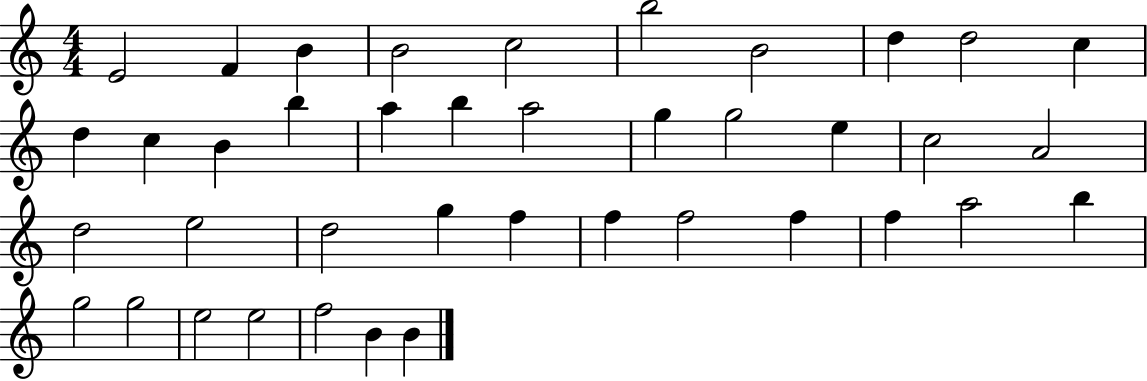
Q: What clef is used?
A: treble